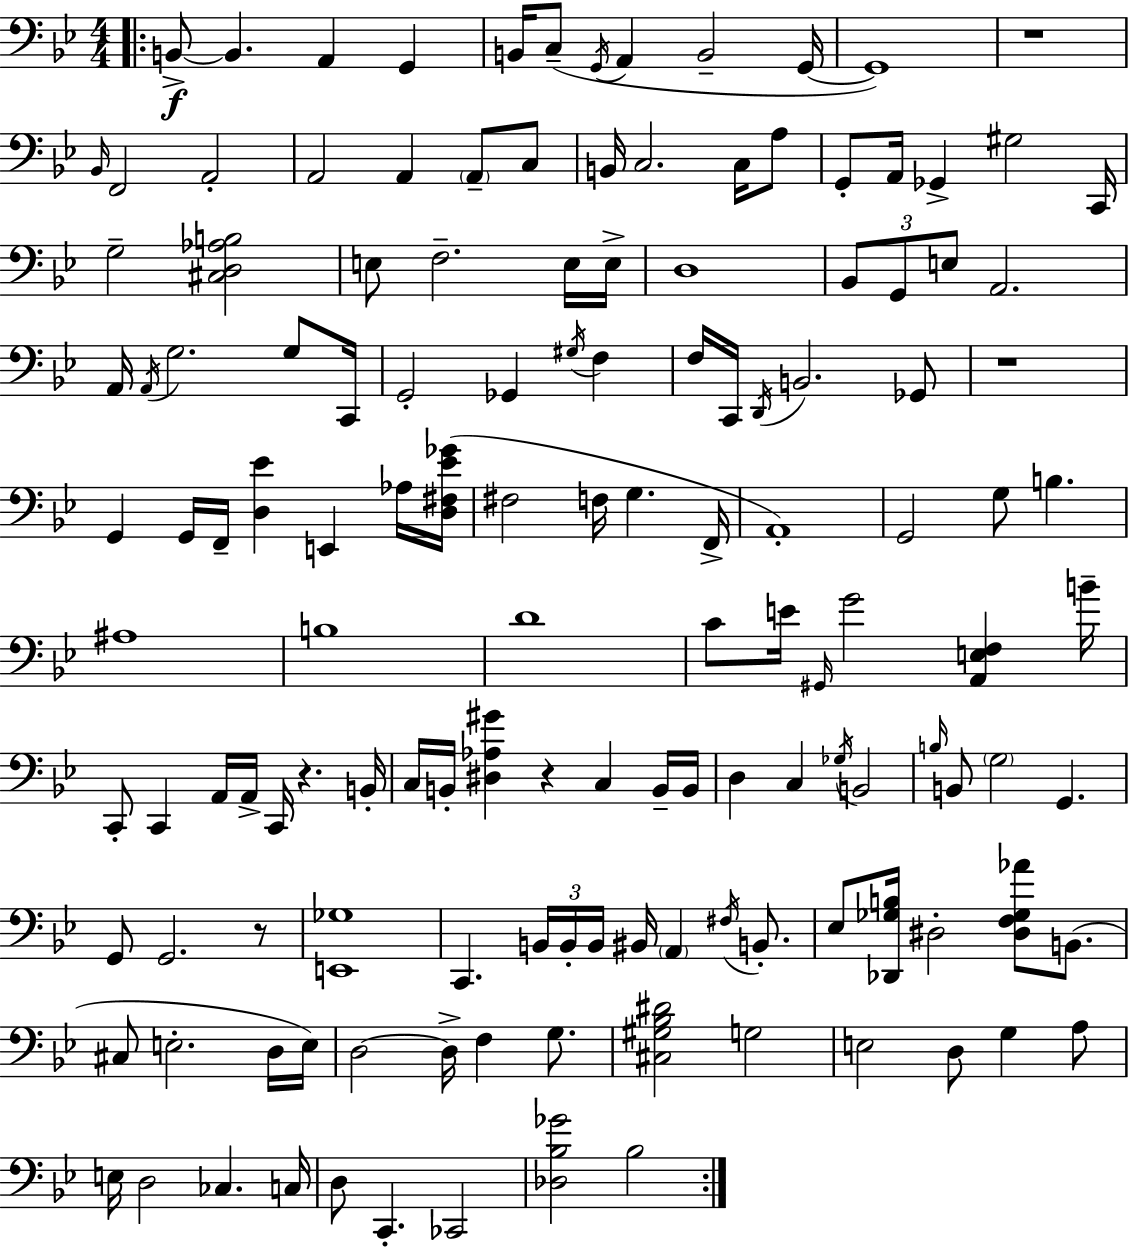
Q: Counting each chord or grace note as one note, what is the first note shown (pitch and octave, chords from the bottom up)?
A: B2